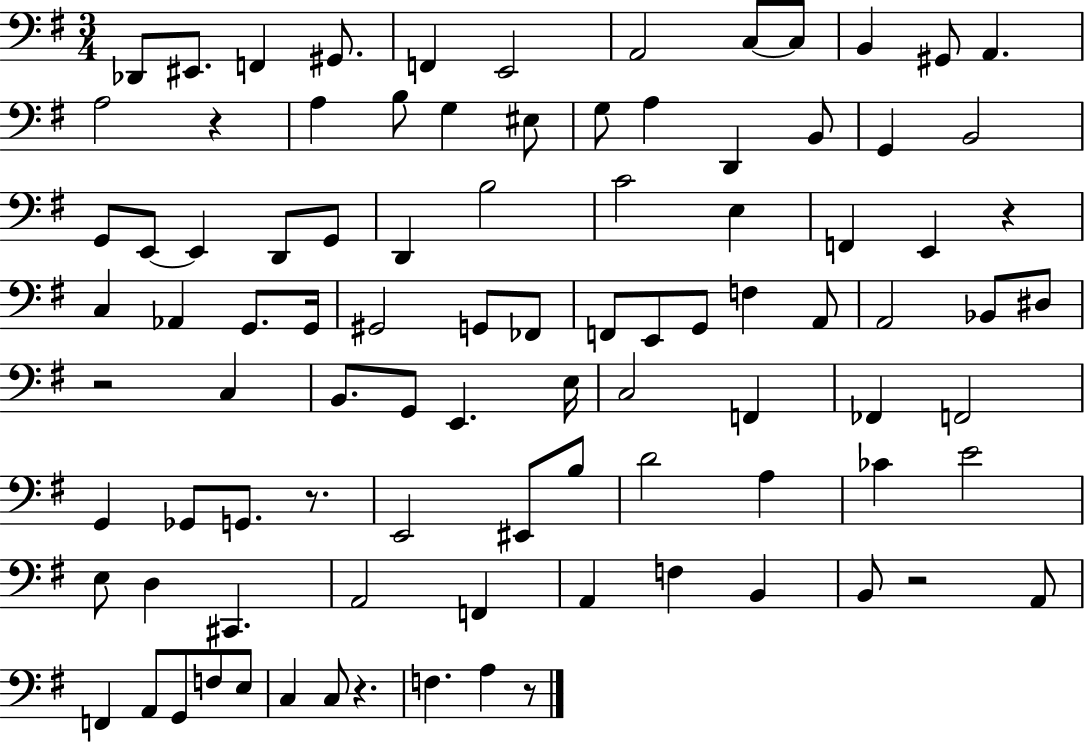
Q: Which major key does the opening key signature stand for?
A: G major